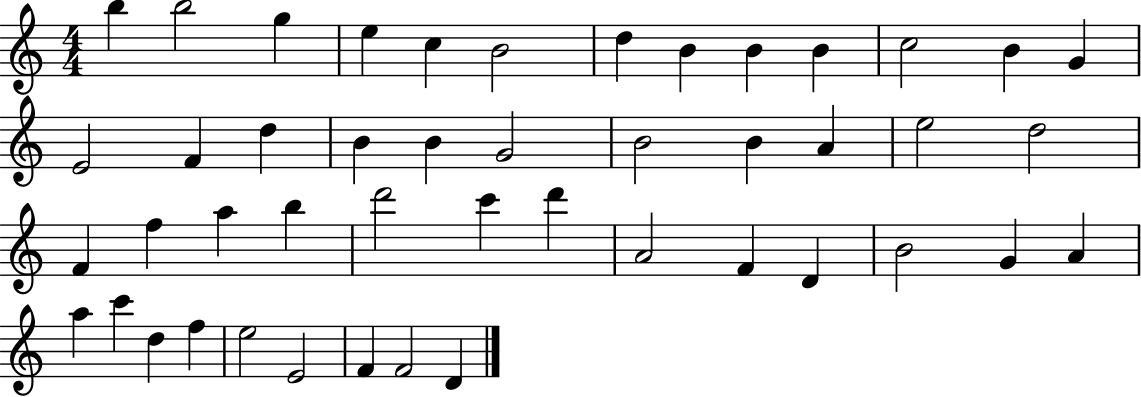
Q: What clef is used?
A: treble